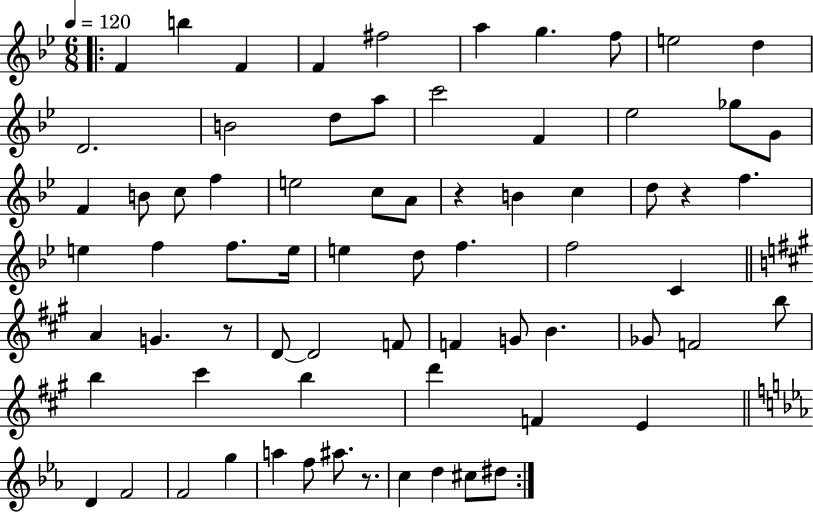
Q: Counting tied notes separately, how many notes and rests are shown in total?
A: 71